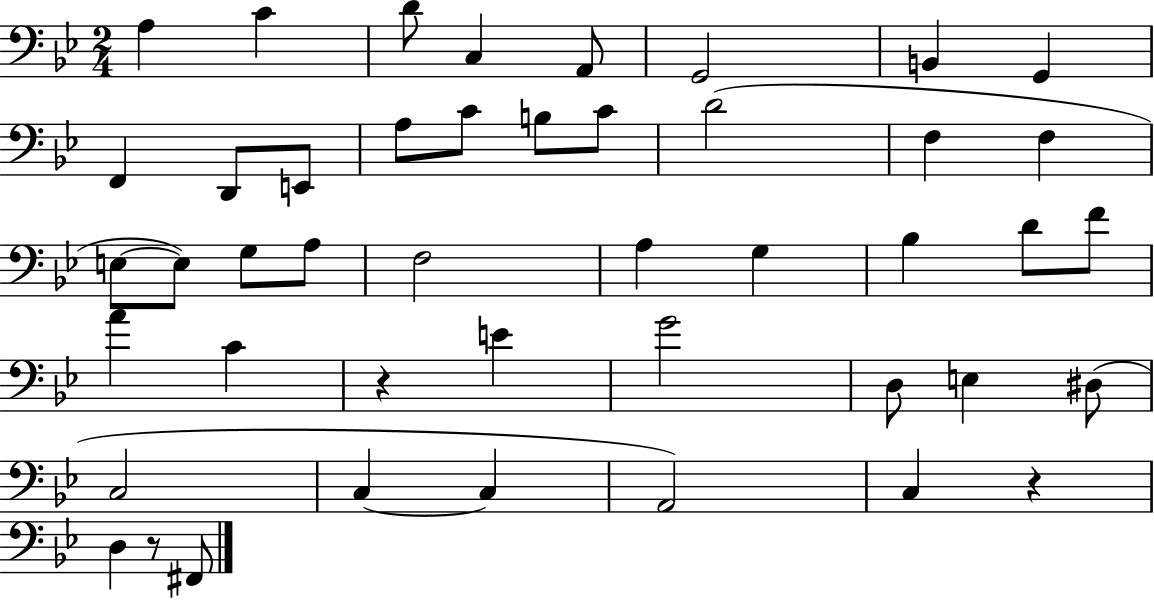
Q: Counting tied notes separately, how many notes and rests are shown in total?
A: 45